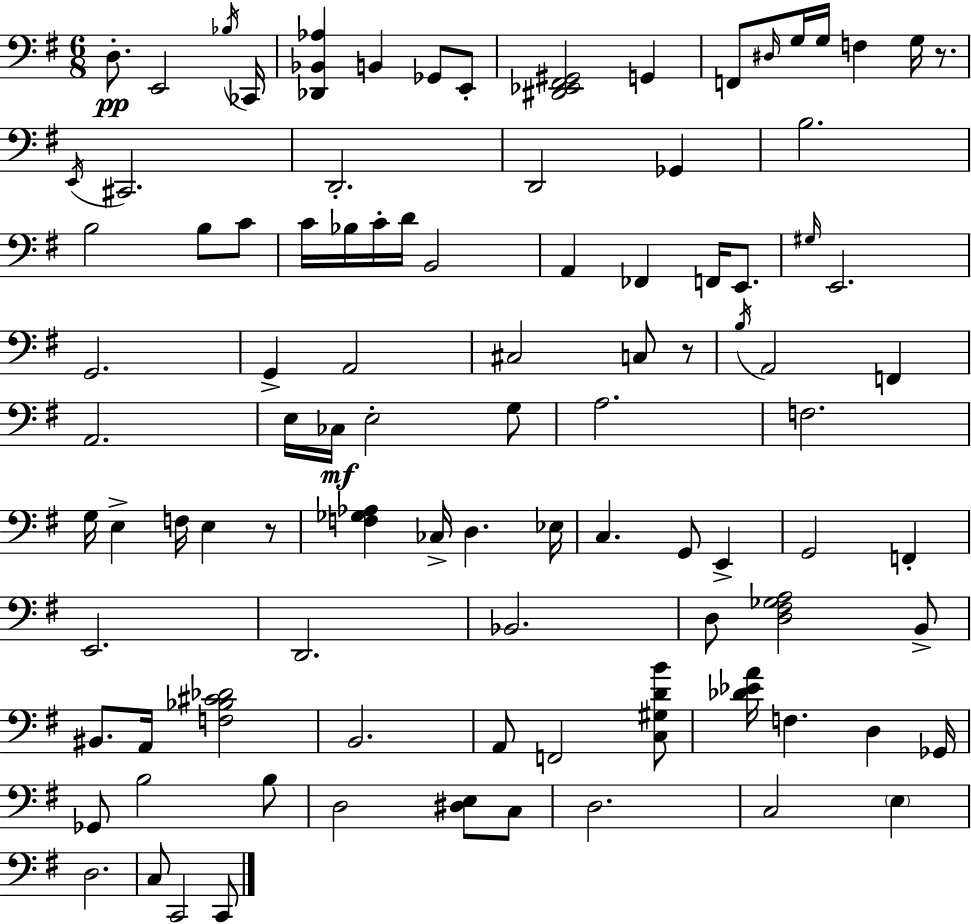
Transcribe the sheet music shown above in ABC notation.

X:1
T:
M:6/8
L:1/8
K:G clef=bass
!pp!.D,3/2 E,,4 {/_B,/2} _C,,/2 | [_D,,_B,,_A,]2 =B,,2 _G,, .E,, | [^D,,_E,,F,,^G,,]4 =G,,2 | =F,, {^D,/2} G,/2 G,/2 =F,2 G,/2 z3/2 |
{/E,,/2} ^C,,6 | .D,,6 | D,,4 _G,,2 | B,6 |
B,4 B, C | C/2 _B,/2 .C/2 D/2 =B,,4 | A,,2 _F,,2 =F,,/2 E,,3/2 | {^G,/2} E,,6 |
G,,6 | !accent!G,,2 A,,4 | ^C,4 =C, z | {/B,/2} A,,4 =F,,2 |
A,,6 | E,/2 !mf!_C,/2 .E,4 G, | A,6 | =F,6 |
G,/2 !accent!E,2 =F,/2 E,2 z | [=F,_G,_A,]2 !accent!_C,/2 D,3 _E,/2 | C,3 G,, !accent!E,,2 | G,,4 .=F,,2 |
E,,6 | D,,6 | _B,,6 | D, [D,F,_G,A,]4 !accent!B,, |
^B,,3/2 A,,/2 [=F,_B,^C_D]4 | B,,6 | A,, =F,,4 [C,^G,DB] | [_D_EA]/2 =F,3 =D,2 _G,,/2 |
_G,, B,4 B, | D,4 [^D,E,] C, | D,6 | C,4 E,2 |
D,6 | C, C,,4 C,, |]